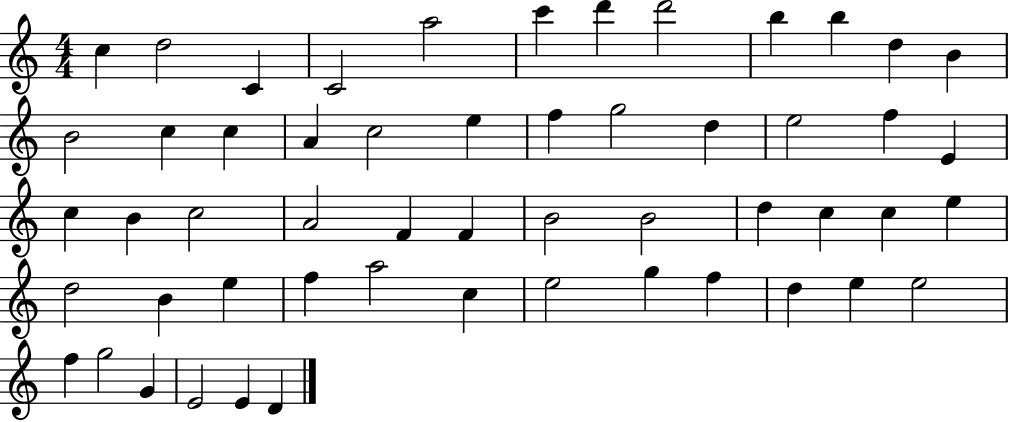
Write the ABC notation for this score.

X:1
T:
M:4/4
L:1/8
K:C
c2 d4 C2 | C4 a4 | c'2 d'2 d'4 | b2 b2 d2 B2 |
B4 c2 c2 | A2 c4 e2 | f2 g4 d2 | e4 f2 E2 |
c2 B2 c4 | A4 F2 F2 | B4 B4 | d2 c2 c2 e2 |
d4 B2 e2 | f2 a4 c2 | e4 g2 f2 | d2 e2 e4 |
f2 g4 G2 | E4 E2 D2 |]